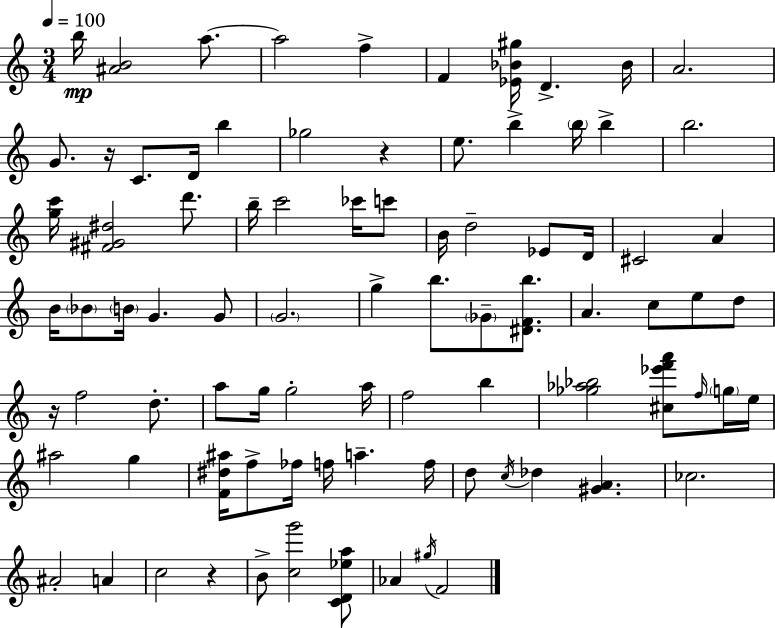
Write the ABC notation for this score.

X:1
T:
M:3/4
L:1/8
Q:1/4=100
K:C
!mp!b/2 [^AB]4 =a3/2- | a4 !accent!f2 | F2 [_E_B^g]/2 !accent!D3 _B/2 | A6 |
G3/2 z/2 C3/2 D/2 b2 | _g4 z2 | e3/2 !accent!b2 b/2 !accent!b2 | b6 |
[gc']/2 [^F^G^d]4 =d'3/2 | !tenuto!b/2 c'4 _c'/2 =c' | B/2 !tenuto!d4 _E D/2 | ^C4 A2 |
B/2 _B =B/2 G3 G | G6 | !accent!g2 b3/2 !tenuto!_G [^DFb]3/2 | A3 c e d |
z/2 f4 .d3/2 | a g/2 .g4 a/2 | f4 b2 | [_g_a_b]4 [^c_e'f'=a'] {f/2} =g/2 =e/2 |
^a4 g2 | [F^d^a]/2 !accent!f _f/2 =f/2 !tenuto!=a3 =f/2 | d {/c/2} _d2 [^GA]3 | _c6 |
.^A4 =A2 | c4 z2 | !accent!B [cg']4 [CD_ea] | _A2 {/^g/2} F4 |]